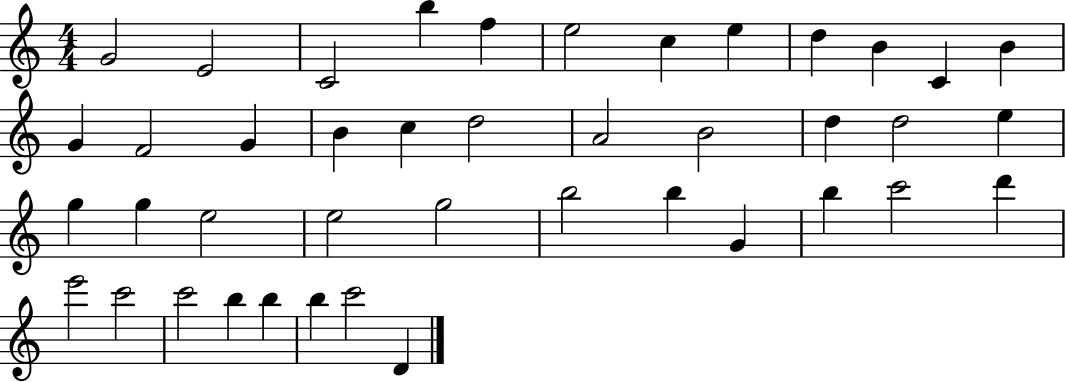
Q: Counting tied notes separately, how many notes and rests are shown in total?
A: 42